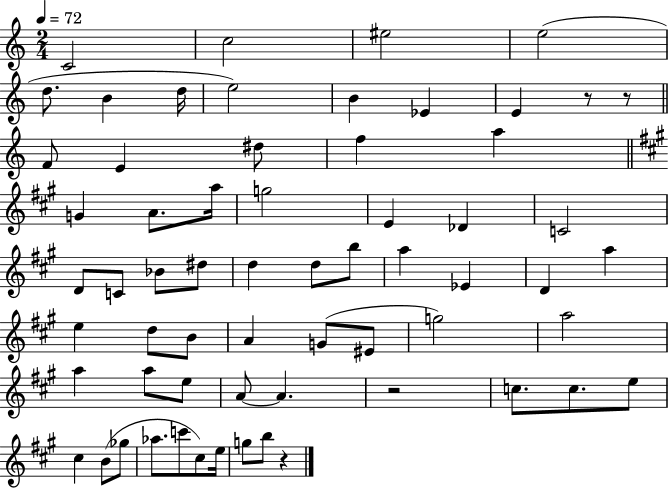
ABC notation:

X:1
T:
M:2/4
L:1/8
Q:1/4=72
K:C
C4 | c4 | ^e4 | (e4 |
d3/2 B2 d/2 | e4) | B2 _E2 | E2 z z ||
K:Am
F E2 ^d | f2 a2 ||
K:A
=G2 A3/2 a/2 | =g4 | E2 _D2 | =C4 |
D =C _B ^d | d2 d b | a2 _E2 | D2 a2 |
e2 d B | A2 (=G ^E | =g4) | a4 |
a2 a e | A- A3 | z4 | =c3/2 =c3/2 e |
c2 (B _g | _a3/2 =c' ^c) e/2 | =g b z2 |]